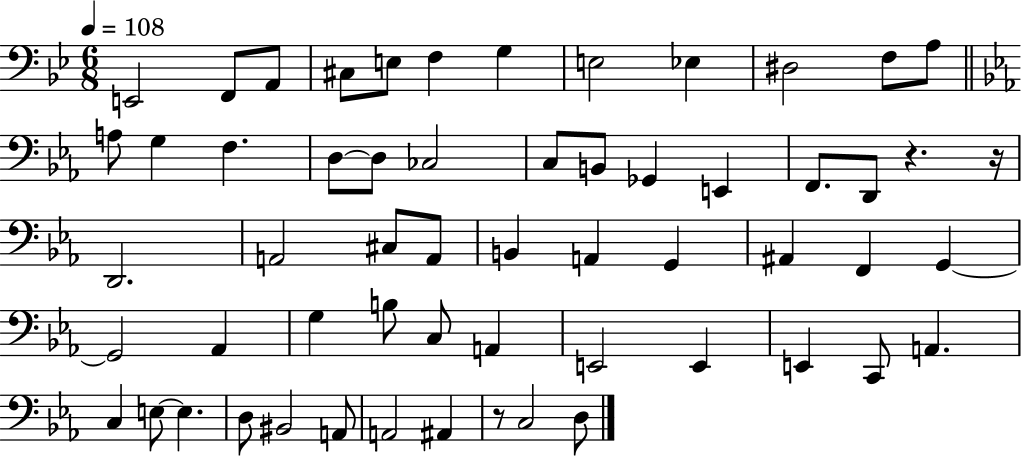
X:1
T:
M:6/8
L:1/8
Q:1/4=108
K:Bb clef=bass
=E,,4 F,, A,, | ^C, =E, F,2 G,2 | =E,4 _E,2 | ^D,4 F, A, ||
K:Eb clef=bass
=A, G,2 F,3 | D,- D, _C,4 | C, =B,, _G,,2 =E,,2 | F,,3/2 D,, z3 z/2 |
D,,6 | =A,,4 ^C, =A,, | =B,,2 =A,,2 G,,2 | ^A,,2 F,,2 G,,2- |
G,,4 A,,2 | G,2 =B, C, =A,,2 | =E,,4 =E,,2 | =E,,2 C,, =A,,3 |
C,2 =E,- =E,3 | D, ^B,,4 =A,, | =A,,4 ^A,,2 | z C,4 D, |]